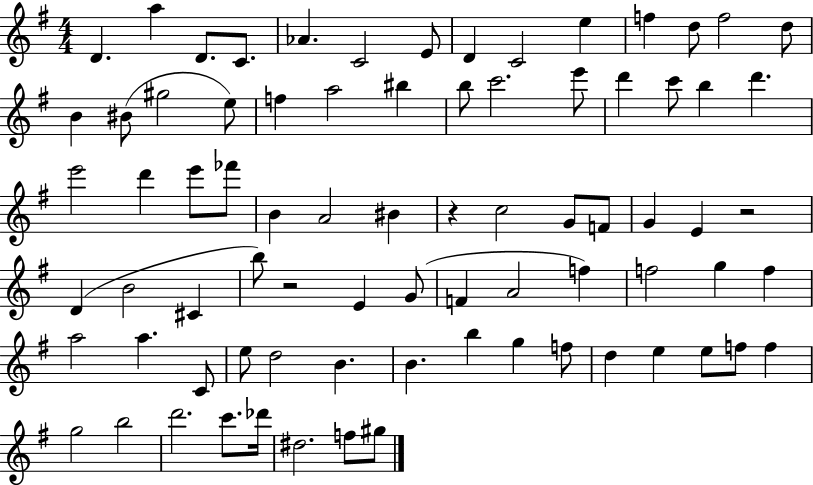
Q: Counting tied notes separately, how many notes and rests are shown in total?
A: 78